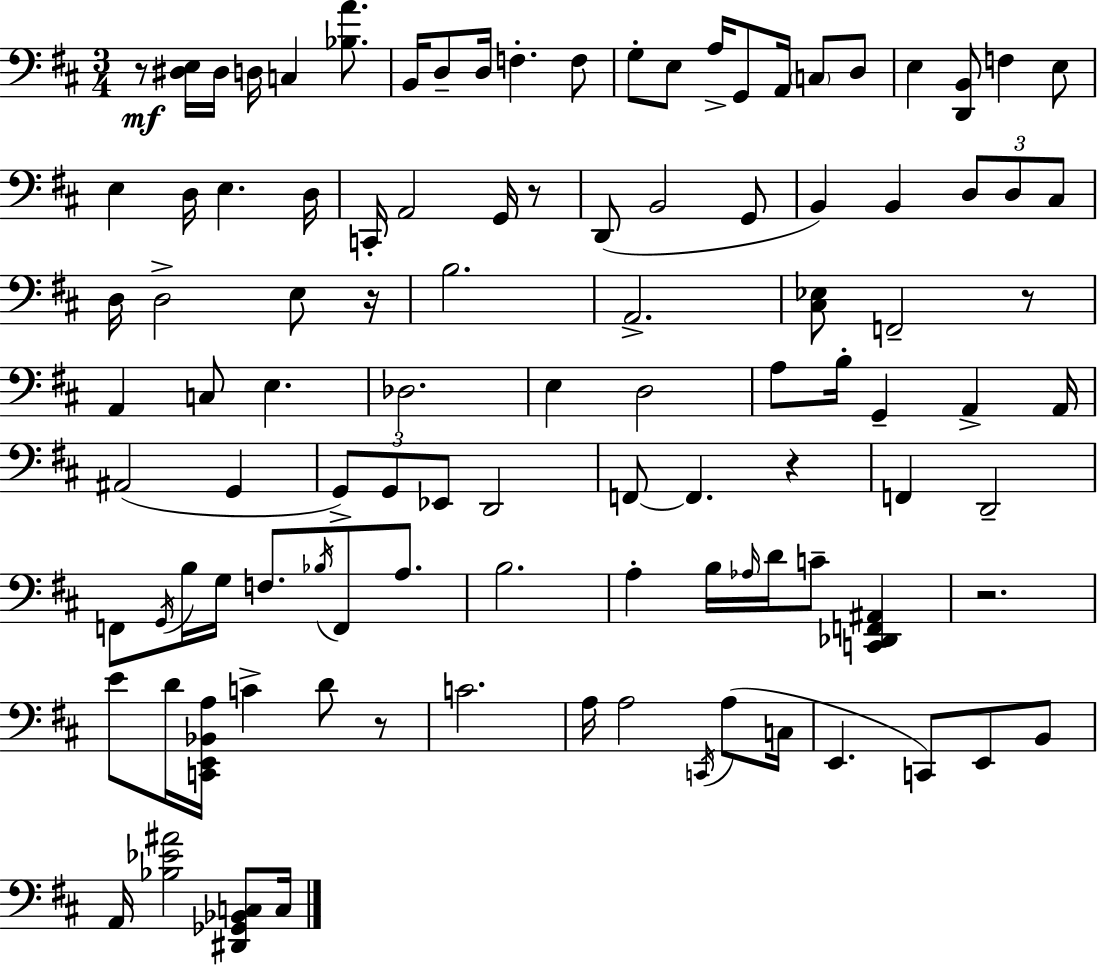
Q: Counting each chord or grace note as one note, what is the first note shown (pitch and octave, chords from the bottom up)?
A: [D#3,E3]